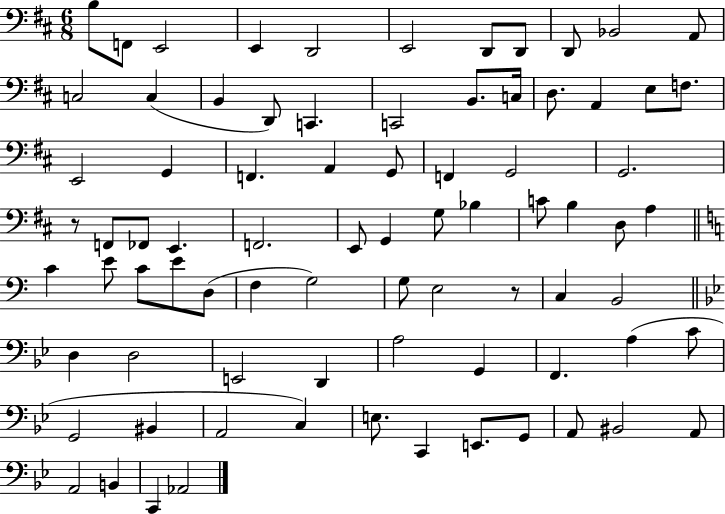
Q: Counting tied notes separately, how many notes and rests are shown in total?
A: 80